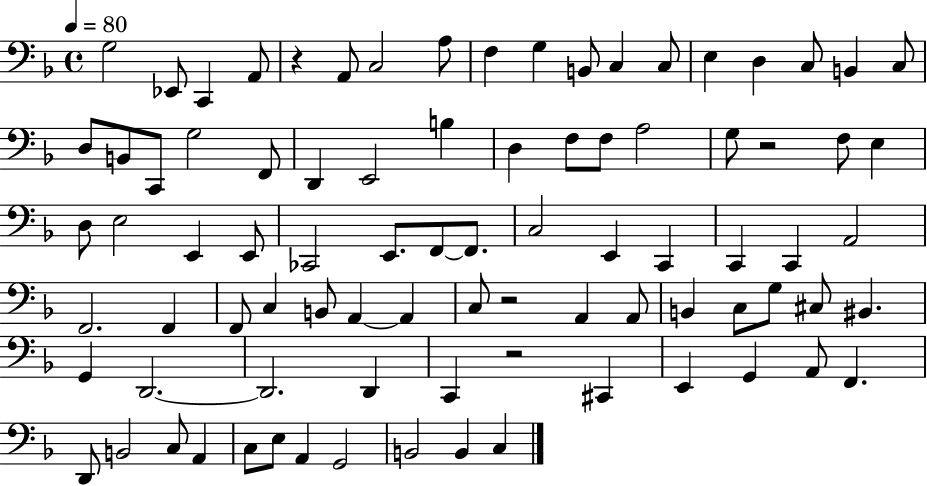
{
  \clef bass
  \time 4/4
  \defaultTimeSignature
  \key f \major
  \tempo 4 = 80
  g2 ees,8 c,4 a,8 | r4 a,8 c2 a8 | f4 g4 b,8 c4 c8 | e4 d4 c8 b,4 c8 | \break d8 b,8 c,8 g2 f,8 | d,4 e,2 b4 | d4 f8 f8 a2 | g8 r2 f8 e4 | \break d8 e2 e,4 e,8 | ces,2 e,8. f,8~ f,8. | c2 e,4 c,4 | c,4 c,4 a,2 | \break f,2. f,4 | f,8 c4 b,8 a,4~ a,4 | c8 r2 a,4 a,8 | b,4 c8 g8 cis8 bis,4. | \break g,4 d,2.~ | d,2. d,4 | c,4 r2 cis,4 | e,4 g,4 a,8 f,4. | \break d,8 b,2 c8 a,4 | c8 e8 a,4 g,2 | b,2 b,4 c4 | \bar "|."
}